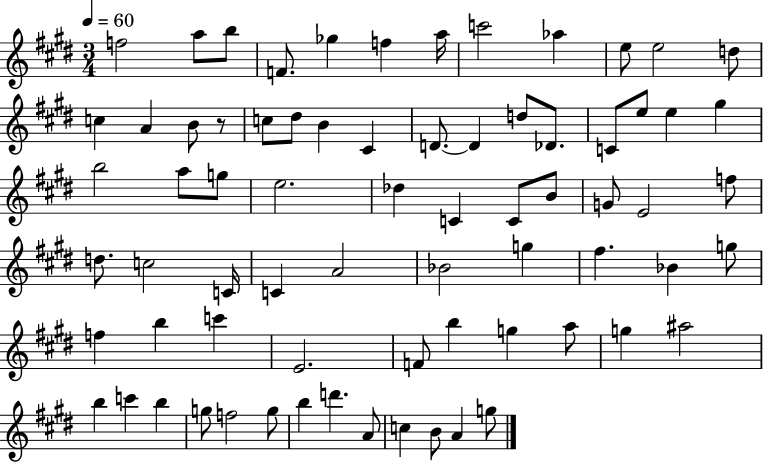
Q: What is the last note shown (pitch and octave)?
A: G5